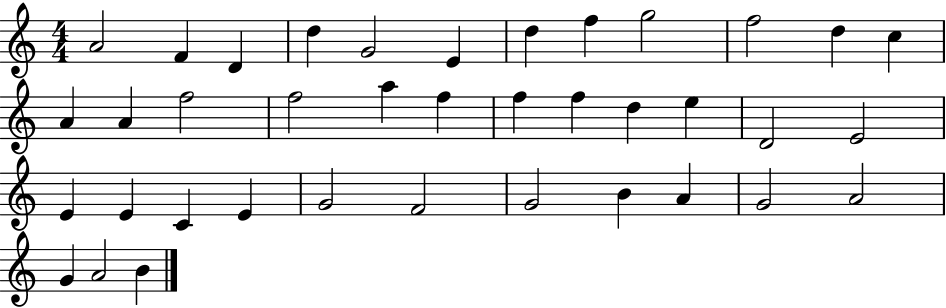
A4/h F4/q D4/q D5/q G4/h E4/q D5/q F5/q G5/h F5/h D5/q C5/q A4/q A4/q F5/h F5/h A5/q F5/q F5/q F5/q D5/q E5/q D4/h E4/h E4/q E4/q C4/q E4/q G4/h F4/h G4/h B4/q A4/q G4/h A4/h G4/q A4/h B4/q